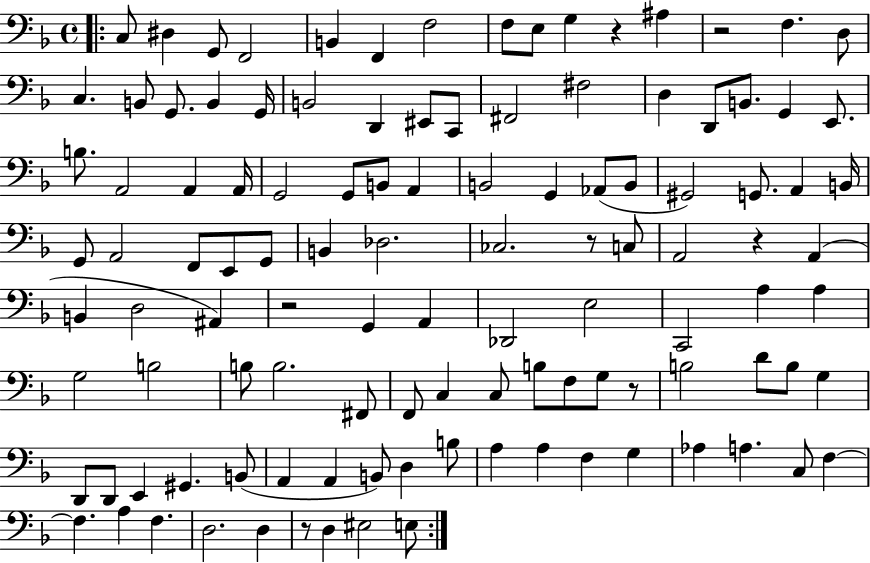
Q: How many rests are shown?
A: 7